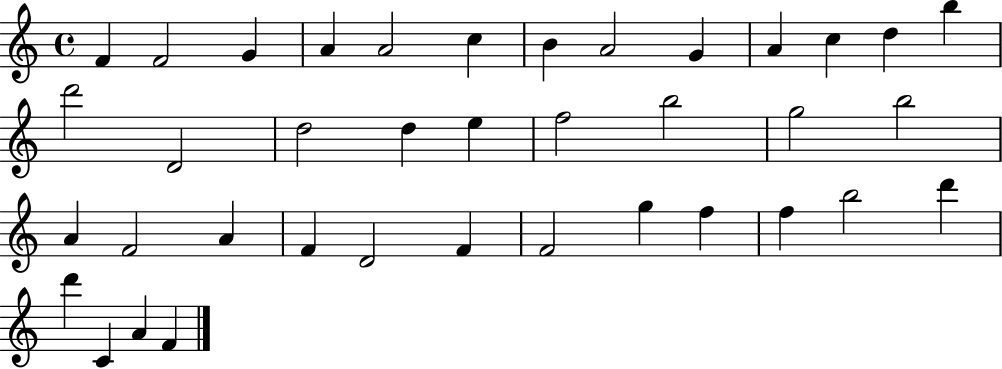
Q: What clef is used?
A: treble